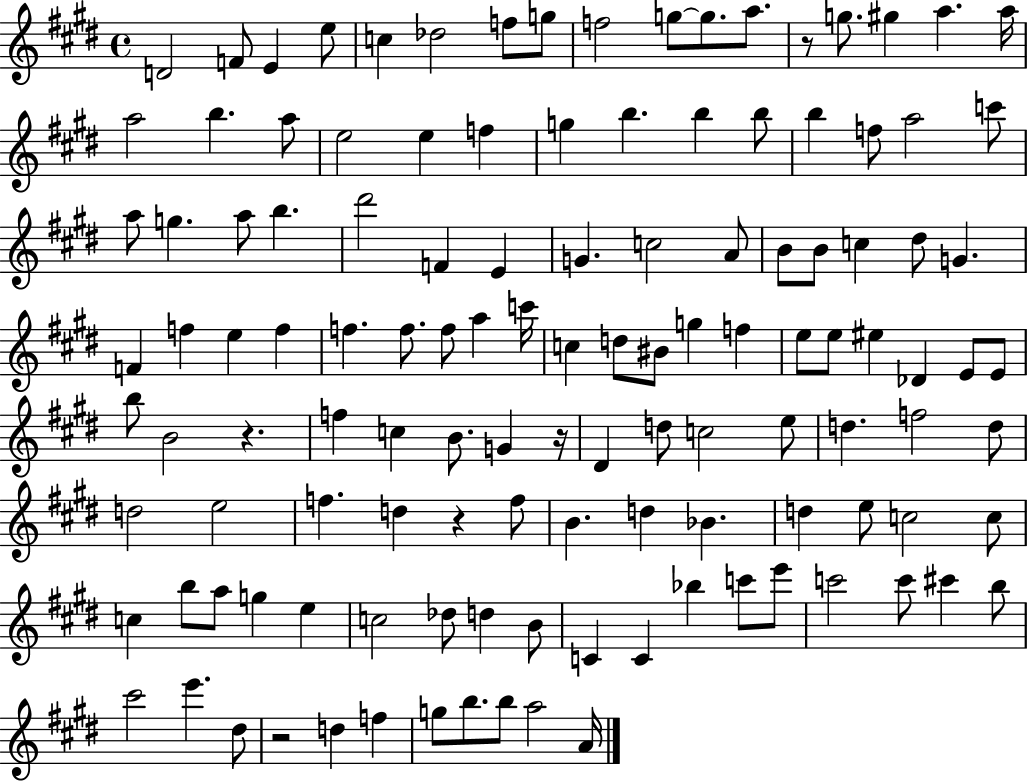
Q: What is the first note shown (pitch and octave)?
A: D4